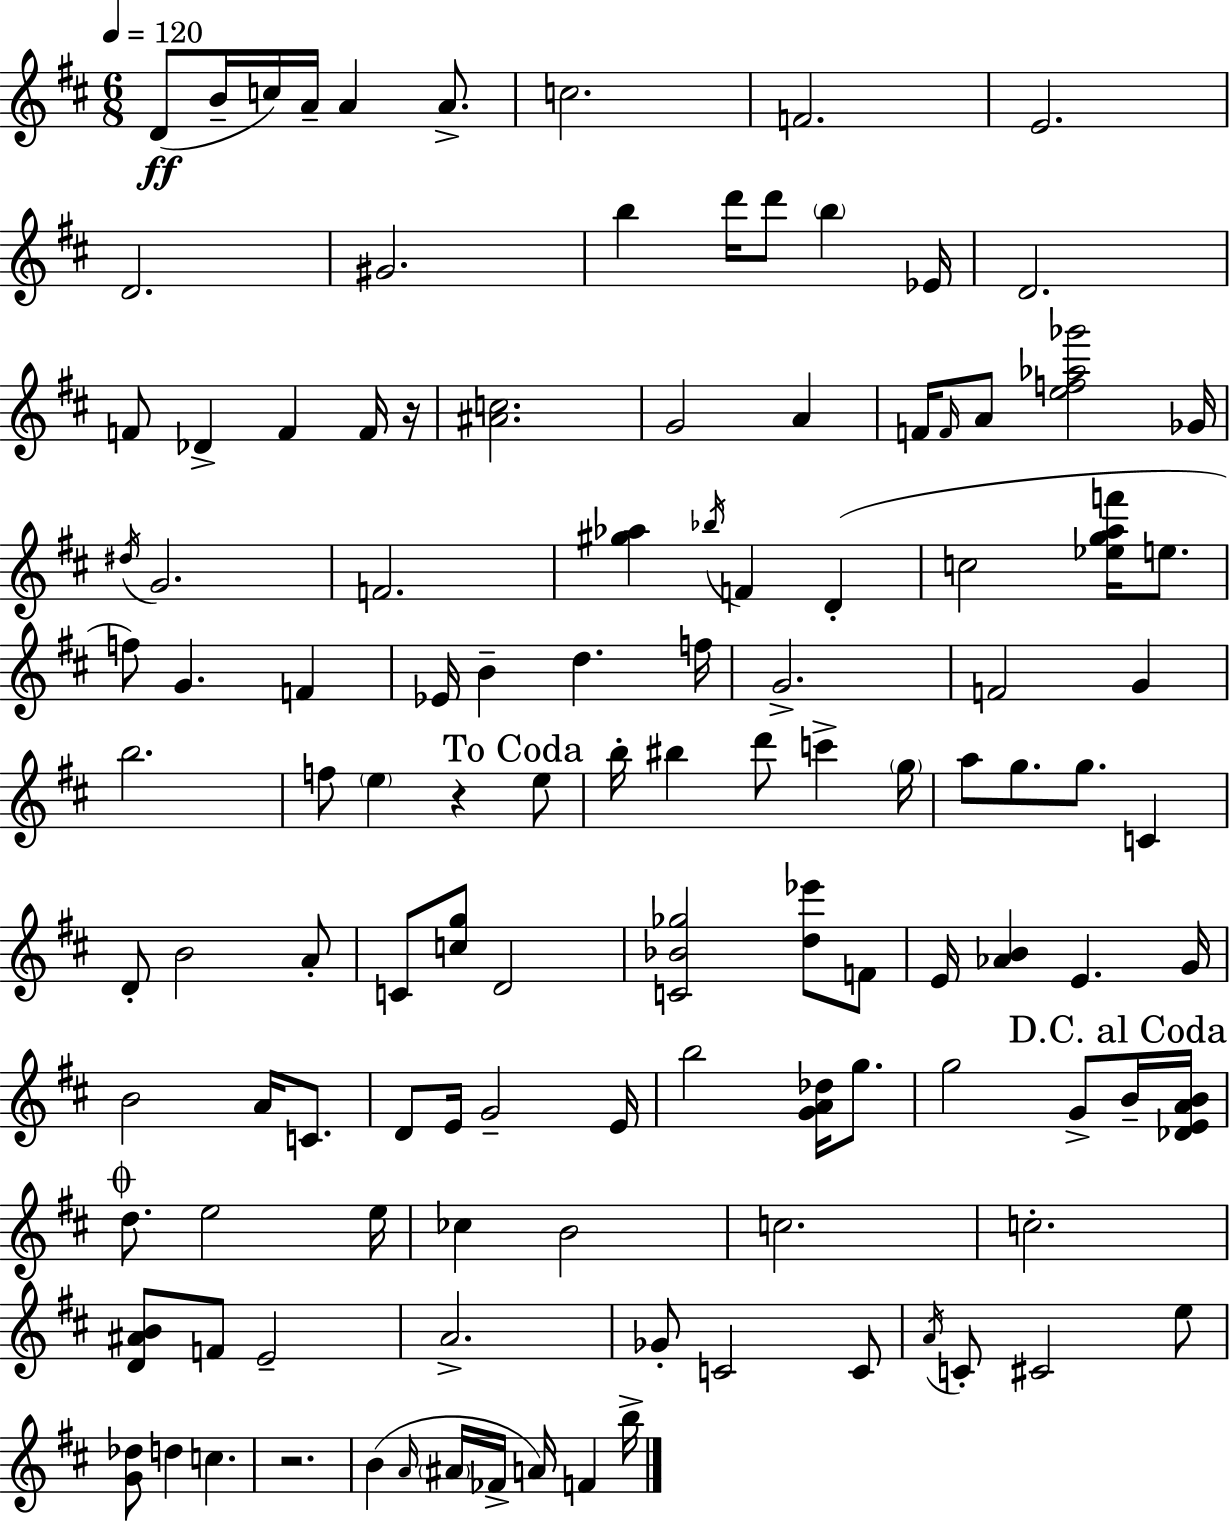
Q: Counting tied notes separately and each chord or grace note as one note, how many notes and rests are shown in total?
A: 120